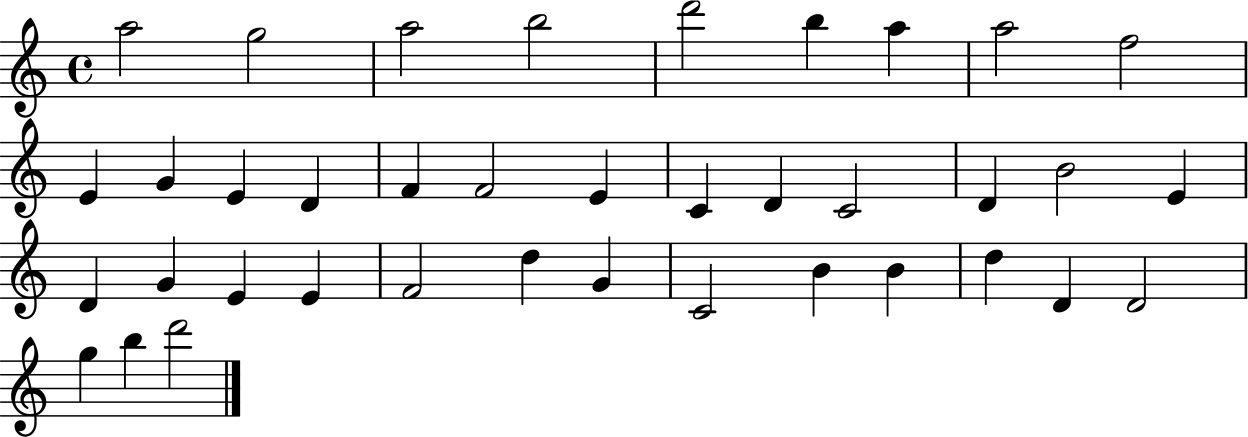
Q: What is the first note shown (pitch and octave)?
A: A5